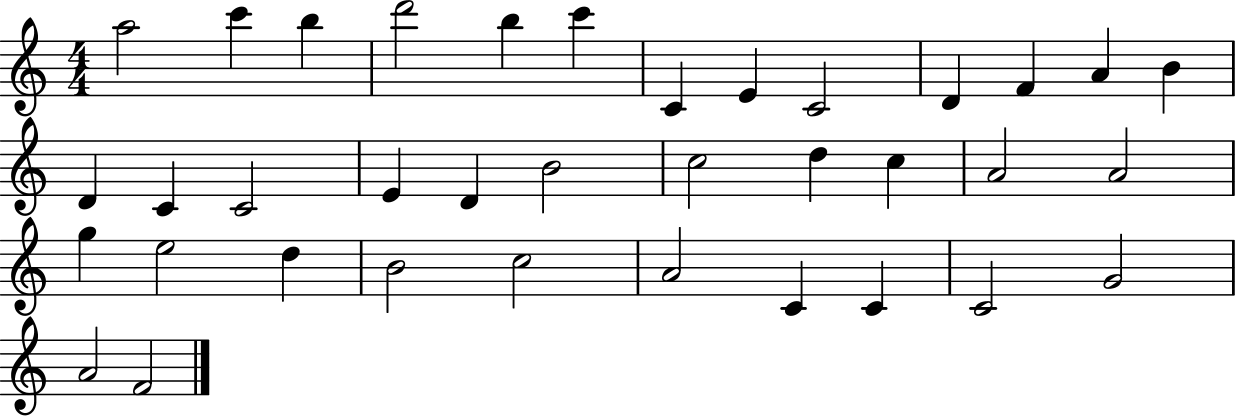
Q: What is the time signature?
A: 4/4